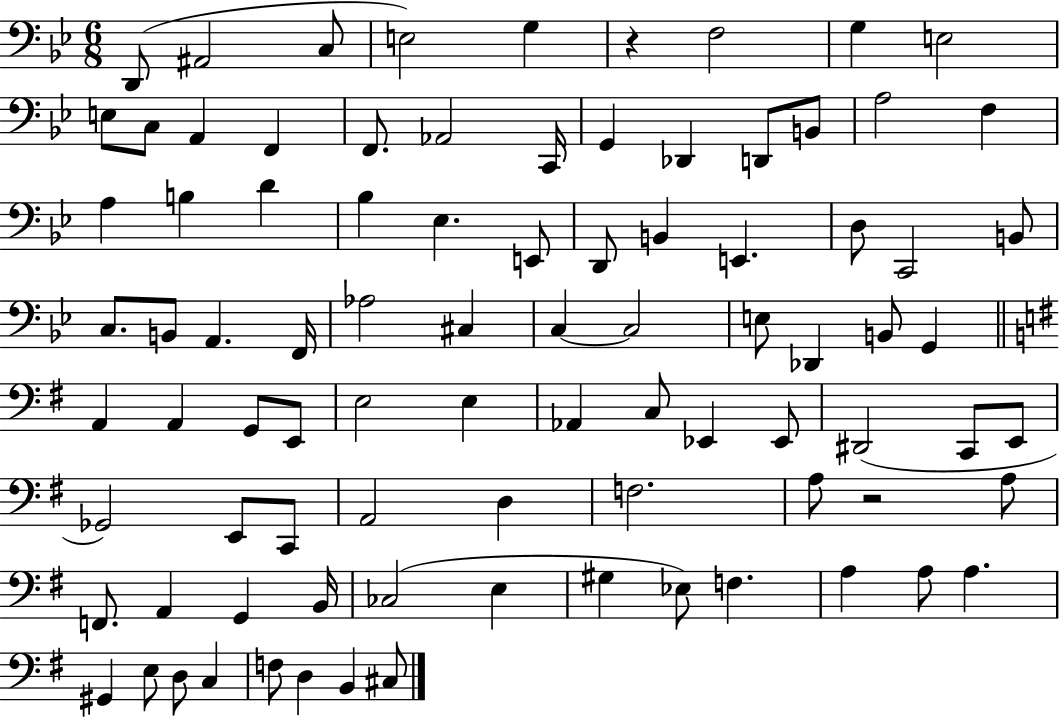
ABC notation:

X:1
T:
M:6/8
L:1/8
K:Bb clef=bass
(D,, ^A,,4 C, | =E,4) G,2 | z2 F,4 | G,2 =E,4 |
=E, C, A,,2 F,,2 | F,,3/2 _A,,4 C,,/2 | G,,2 _D,,2 =D,, =B,, | A,4 F,2 |
A,2 =B,2 D2 | B,2 E,3 =E,, | D,, =B,,2 =E,,3 | D, C,,4 =B,, |
C,3/2 =B,, A,,3 F,,/2 | _A,4 ^C,2 | C,2- C,4 | =E, _D,,2 =B,, G,,2 ||
K:Em clef=bass
A,,2 A,,2 G,, E,, | E,4 E,2 | _A,,2 C, _E,,2 _E,, | (^D,,4 C,, E,, |
_G,,4) E,, C,, | A,,4 D,2 | =F,6 | A, z4 A, |
=F,,3/2 A,,2 G,,2 B,,/2 | (_C,4 E,2 | ^G,2 _E,) =F,3 | A,2 A, A,3 |
^G,,2 E, D, C,2 | =F, D,2 B,,2 ^C, |]